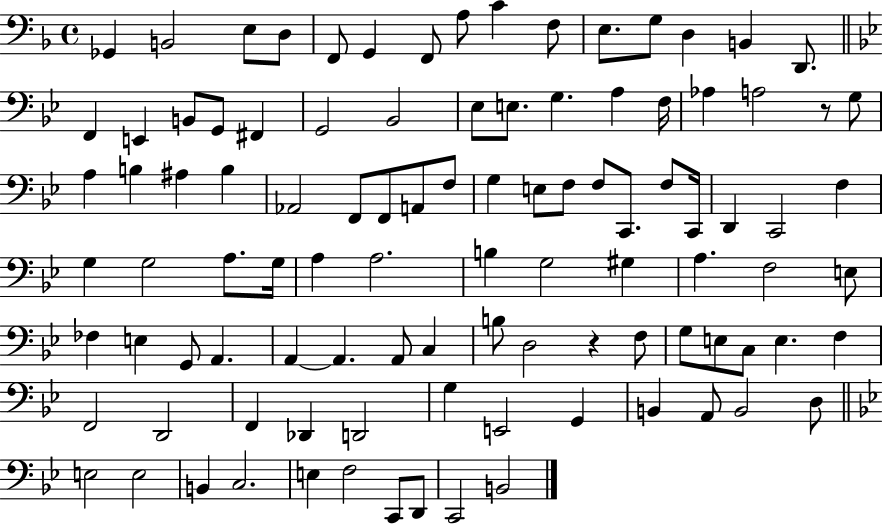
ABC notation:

X:1
T:
M:C
L:1/8
K:F clef=bass
_G,,2 =B,,4 E, D, | F,, G,,2 F,, A, C2 F, | E,3/2 G, D,2 =B,,2 D,,3/2 ||
K:Bb clef=bass
F,,2 =E,,2 =B,, G,, ^F,,2 | G,,4 B,,4 | E, =E,3/2 G,3 A,2 F,/2 | _A,2 =A,4 z G, |
A,2 =B,2 ^A,2 =B,2 | _A,,4 F,, F,, =A,, F, | G,2 =E, F, F, C,,3/2 F, C,,/2 | D,,2 C,,4 F,2 |
G,2 G,4 A,3/2 G,/2 | A,2 A,6 | =B,2 G,4 ^G,2 | A,3 F,4 =E, |
_F,2 =E,2 G,, A,,3 | A,,2- A,,3 A,, C,2 | =B, D,4 z2 F, | G, =E, C, =E,3 F,2 |
F,,4 D,,4 | F,,2 _D,,2 =D,,4 | G,2 =E,,4 G,,2 | =B,,2 A,, =B,,4 D, ||
K:Gm clef=bass
=E,4 =E,4 | =B,,2 C,6 | =E,2 F,4 C,, D,, | C,,4 =B,,4 |]